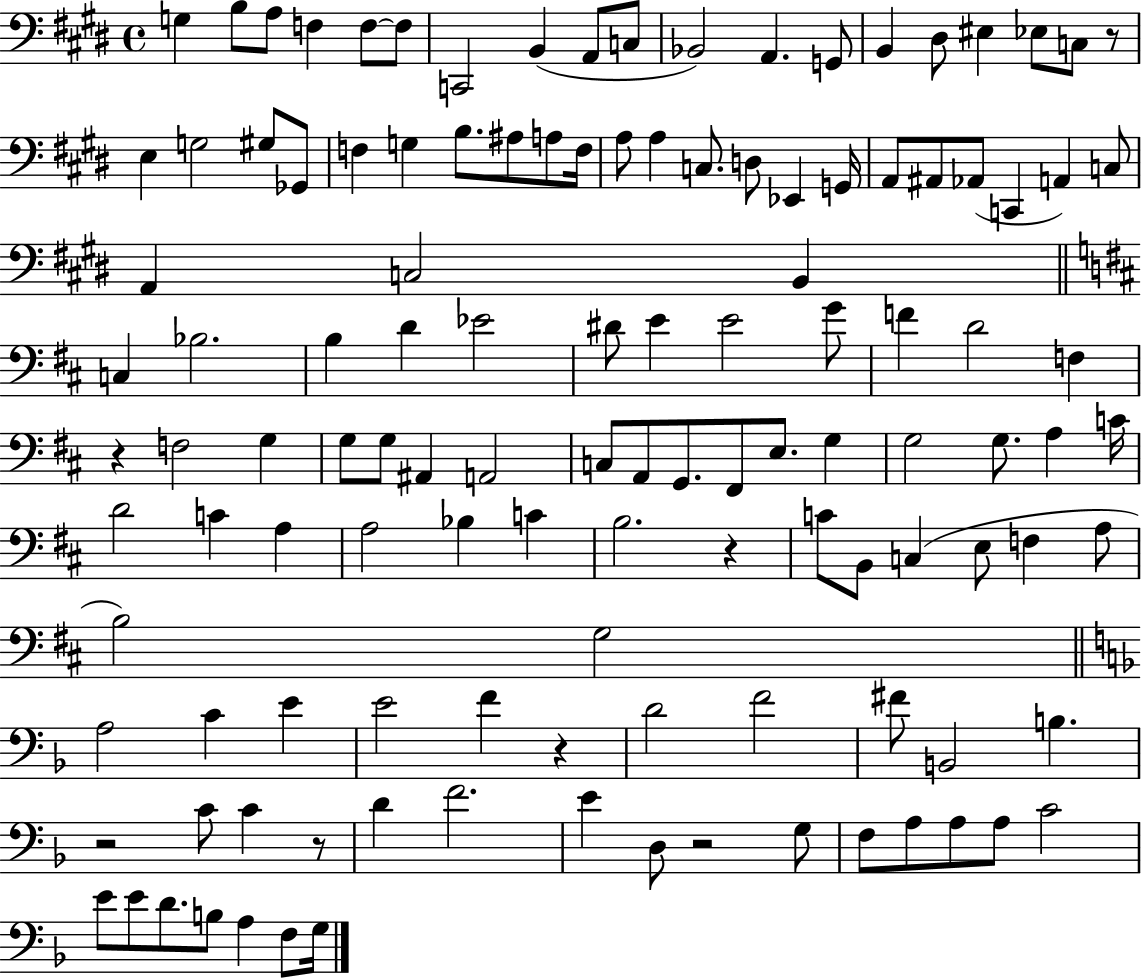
{
  \clef bass
  \time 4/4
  \defaultTimeSignature
  \key e \major
  g4 b8 a8 f4 f8~ f8 | c,2 b,4( a,8 c8 | bes,2) a,4. g,8 | b,4 dis8 eis4 ees8 c8 r8 | \break e4 g2 gis8 ges,8 | f4 g4 b8. ais8 a8 f16 | a8 a4 c8. d8 ees,4 g,16 | a,8 ais,8 aes,8( c,4 a,4) c8 | \break a,4 c2 b,4 | \bar "||" \break \key d \major c4 bes2. | b4 d'4 ees'2 | dis'8 e'4 e'2 g'8 | f'4 d'2 f4 | \break r4 f2 g4 | g8 g8 ais,4 a,2 | c8 a,8 g,8. fis,8 e8. g4 | g2 g8. a4 c'16 | \break d'2 c'4 a4 | a2 bes4 c'4 | b2. r4 | c'8 b,8 c4( e8 f4 a8 | \break b2) g2 | \bar "||" \break \key f \major a2 c'4 e'4 | e'2 f'4 r4 | d'2 f'2 | fis'8 b,2 b4. | \break r2 c'8 c'4 r8 | d'4 f'2. | e'4 d8 r2 g8 | f8 a8 a8 a8 c'2 | \break e'8 e'8 d'8. b8 a4 f8 g16 | \bar "|."
}